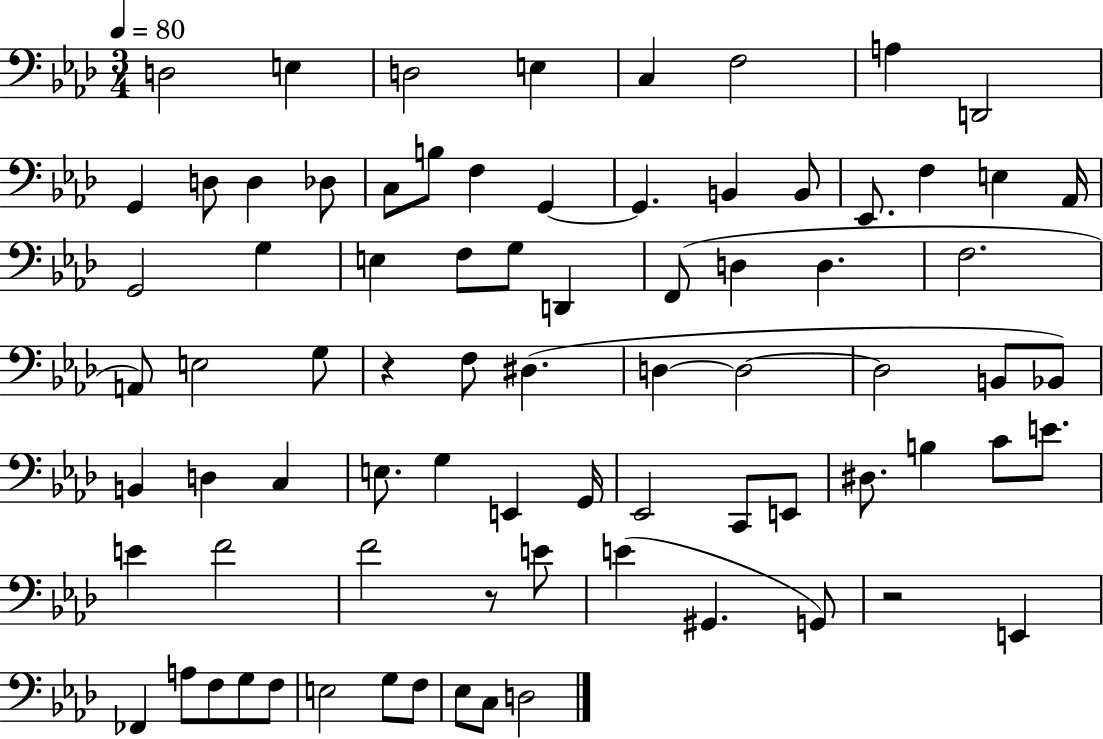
{
  \clef bass
  \numericTimeSignature
  \time 3/4
  \key aes \major
  \tempo 4 = 80
  d2 e4 | d2 e4 | c4 f2 | a4 d,2 | \break g,4 d8 d4 des8 | c8 b8 f4 g,4~ | g,4. b,4 b,8 | ees,8. f4 e4 aes,16 | \break g,2 g4 | e4 f8 g8 d,4 | f,8( d4 d4. | f2. | \break a,8) e2 g8 | r4 f8 dis4.( | d4~ d2~ | d2 b,8 bes,8) | \break b,4 d4 c4 | e8. g4 e,4 g,16 | ees,2 c,8 e,8 | dis8. b4 c'8 e'8. | \break e'4 f'2 | f'2 r8 e'8 | e'4( gis,4. g,8) | r2 e,4 | \break fes,4 a8 f8 g8 f8 | e2 g8 f8 | ees8 c8 d2 | \bar "|."
}